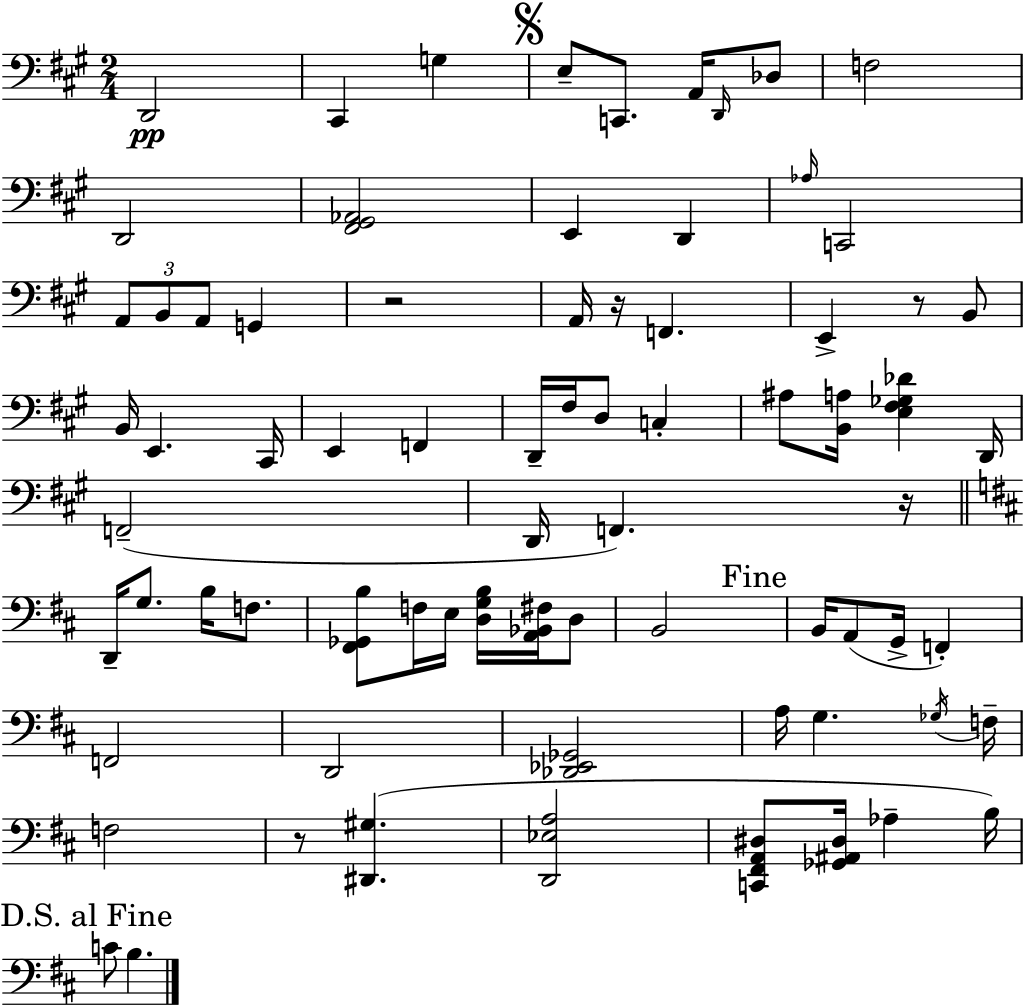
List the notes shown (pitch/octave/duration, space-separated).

D2/h C#2/q G3/q E3/e C2/e. A2/s {D2/s} Db3/e F3/h D2/h [F#2,G#2,Ab2]/h E2/q D2/q {Ab3/s} C2/h 3(A2/e B2/e A2/e) G2/q R/h A2/s R/s F2/q. E2/q R/e B2/e B2/s E2/q. C#2/s E2/q F2/q D2/s F#3/s D3/e C3/q A#3/e [B2,A3]/s [E3,F#3,Gb3,Db4]/q D2/s F2/h D2/s F2/q. R/s D2/s G3/e. B3/s F3/e. [F#2,Gb2,B3]/e F3/s E3/s [D3,G3,B3]/s [A2,Bb2,F#3]/s D3/e B2/h B2/s A2/e G2/s F2/q F2/h D2/h [Db2,Eb2,Gb2]/h A3/s G3/q. {Gb3/s} F3/s F3/h R/e [D#2,G#3]/q. [D2,Eb3,A3]/h [C2,F#2,A2,D#3]/e [Gb2,A#2,D#3]/s Ab3/q B3/s C4/e B3/q.